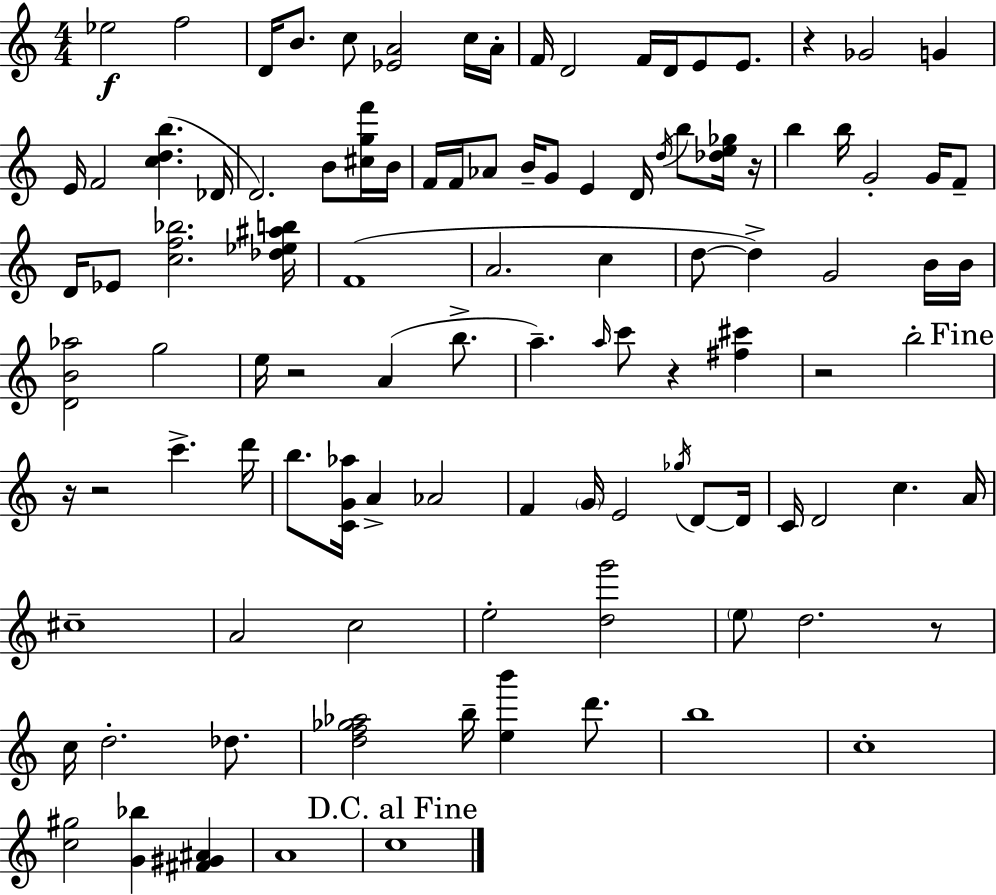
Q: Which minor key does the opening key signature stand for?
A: A minor